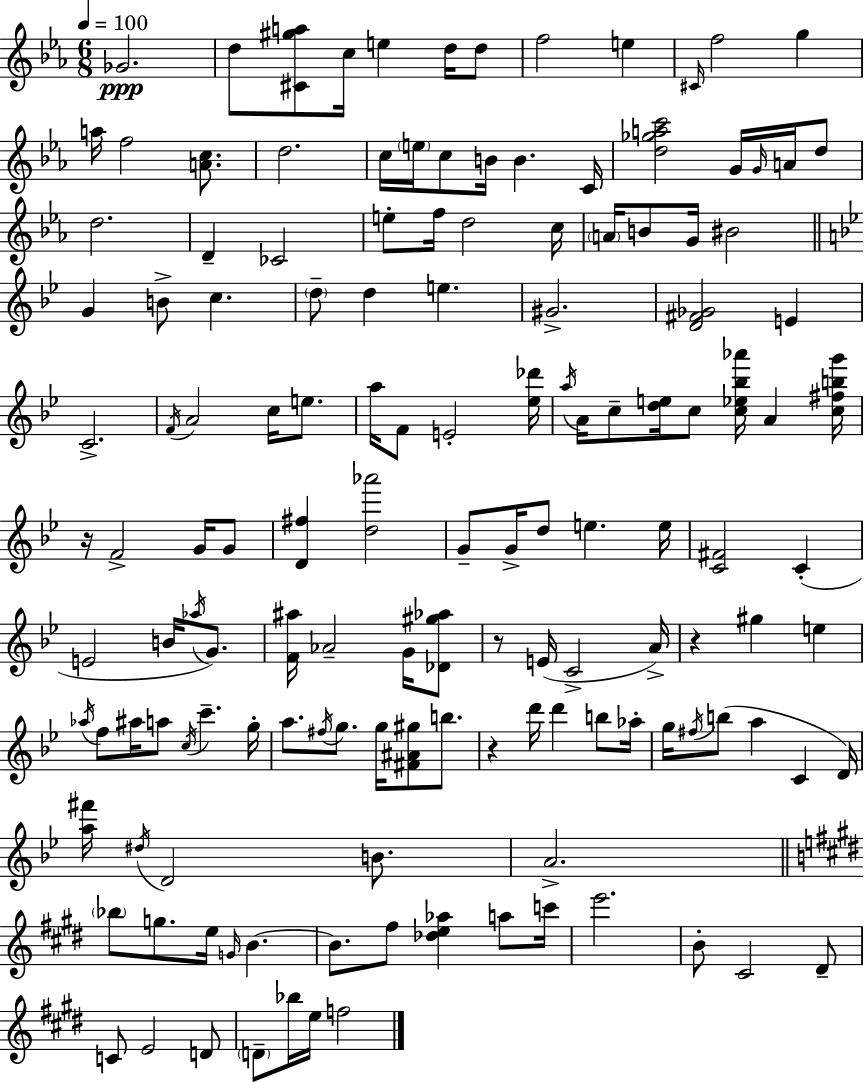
Gb4/h. D5/e [C#4,G#5,A5]/e C5/s E5/q D5/s D5/e F5/h E5/q {C#4/s} F5/h G5/q A5/s F5/h [A4,C5]/e. D5/h. C5/s E5/s C5/e B4/s B4/q. C4/s [D5,Gb5,A5,C6]/h G4/s {G4/s} A4/s D5/e D5/h. D4/q Cb4/h E5/e F5/s D5/h C5/s A4/s B4/e G4/s B#4/h G4/q B4/e C5/q. D5/e D5/q E5/q. G#4/h. [D4,F#4,Gb4]/h E4/q C4/h. {F4/s} A4/h C5/s E5/e. A5/s F4/e E4/h [Eb5,Db6]/s {A5/s} A4/s C5/e [D5,E5]/s C5/e [C5,Eb5,Bb5,Ab6]/s A4/q [C5,F#5,B5,G6]/s R/s F4/h G4/s G4/e [D4,F#5]/q [D5,Ab6]/h G4/e G4/s D5/e E5/q. E5/s [C4,F#4]/h C4/q E4/h B4/s {Ab5/s} G4/e. [F4,A#5]/s Ab4/h G4/s [Db4,G#5,Ab5]/e R/e E4/s C4/h A4/s R/q G#5/q E5/q {Ab5/s} F5/e A#5/s A5/e {C5/s} C6/q. G5/s A5/e. {F#5/s} G5/e. G5/s [F#4,A#4,G#5]/e B5/e. R/q D6/s D6/q B5/e Ab5/s G5/s {F#5/s} B5/e A5/q C4/q D4/s [A5,F#6]/s {D#5/s} D4/h B4/e. A4/h. Bb5/e G5/e. E5/s {G4/s} B4/q. B4/e. F#5/e [Db5,E5,Ab5]/q A5/e C6/s E6/h. B4/e C#4/h D#4/e C4/e E4/h D4/e D4/e Bb5/s E5/s F5/h